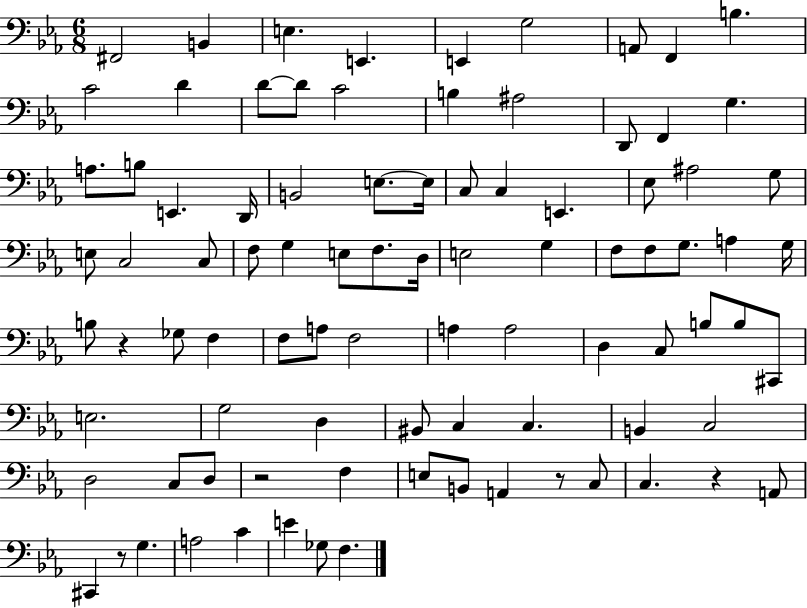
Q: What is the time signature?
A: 6/8